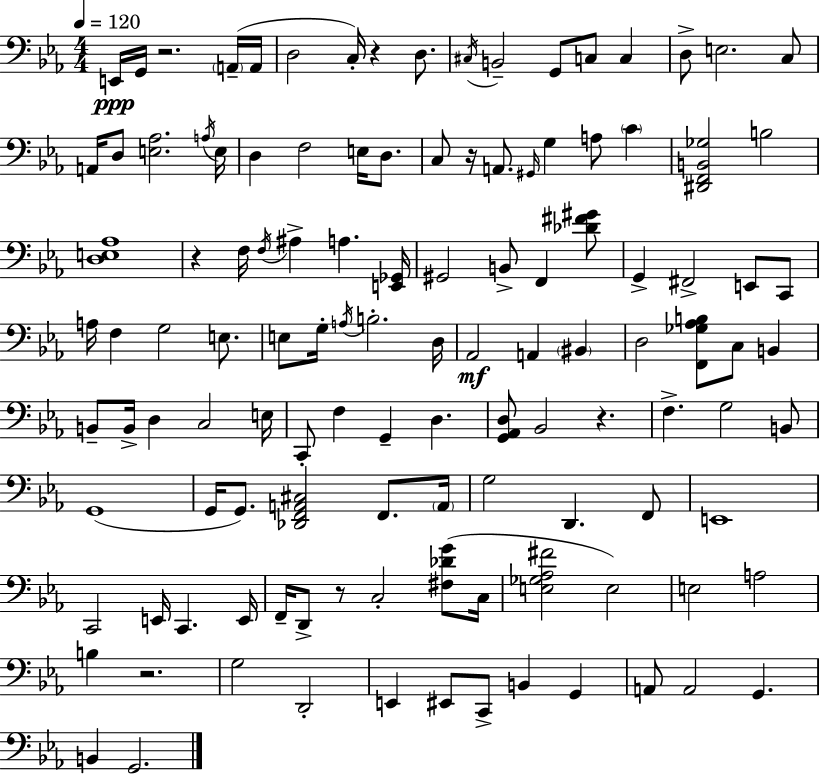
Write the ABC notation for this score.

X:1
T:
M:4/4
L:1/8
Q:1/4=120
K:Cm clef=bass
!ppp!=E,,/2 G,,/2 z6 (!tenuto!=A,,/2 =A,,/2 | D,4 .C,/2) z2 D,3/2 | {/^C,/2} !tenuto!=B,,4 G,, =C, =C,2 | !accent!D, =E,6 C, |
=A,,/2 D, [=E,_A,]6 {/=A,/2} =E,/2 | D,2 F,4 =E,/2 D,3/2 | C, z/2 =A,,3/2 {^G,,/2} =G,2 =A, C2 | [^D,,F,,=B,,_G,]4 =B,4 |
[D,=E,A,]8 | z2 F,/2 {/F,/2} !accent!^A,2 =A,3 [=E,,_G,,]/2 | ^G,,4 !accent!=B,, F,,2 [_D^F^G] | !accent!G,,2 !accent!^F,,4 =E,, C,, |
=A,/2 F,2 G,4 =E,3/2 | =E, .G,/2 {/=A,/2} .=B,6 D,/2 | !mf!A,,4 =A,,2 ^B,,2 | D,4 [F,,_G,A,=B,] C, =B,,2 |
!tenuto!=B,, !accent!=B,,/2 D,2 C,4 =E,/2 | .C,, F,2 !tenuto!G,,2 D,3 | [G,,A,,D,] B,,4 z3 | !accent!F,3 G,4 =B,, |
(G,,8 | G,,/2 G,,3/2) [_D,,F,,=A,,^C,]4 F,,3/2 =A,,/2 | G,4 D,,3 F,, | =E,,8 |
C,,4 =E,,/2 C,,3 =E,,/2 | !tenuto!F,,/2 !accent!D,, z .C,4 ([^F,_DG] C,/2 | [=E,_G,A,^F]4 =E,4) | =E,4 =A,4 |
=B,2 z6 | G,4 .D,,4 | =E,,2 ^E,, !accent!C,, =B,,2 G,,2 | =A,, =A,,4 G,,3 |
=B,,2 G,,6 |]